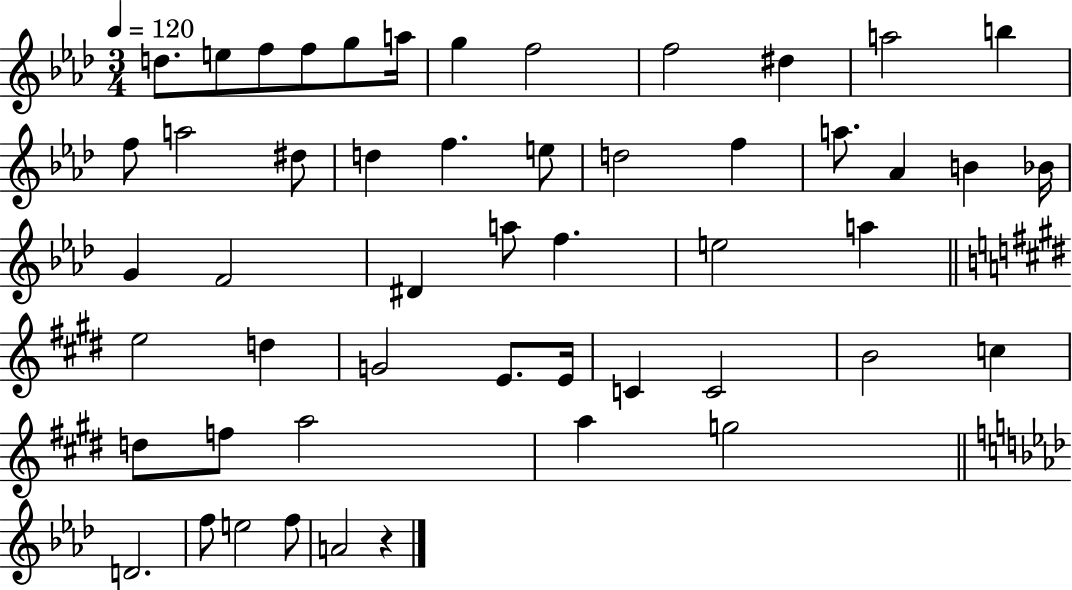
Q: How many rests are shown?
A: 1